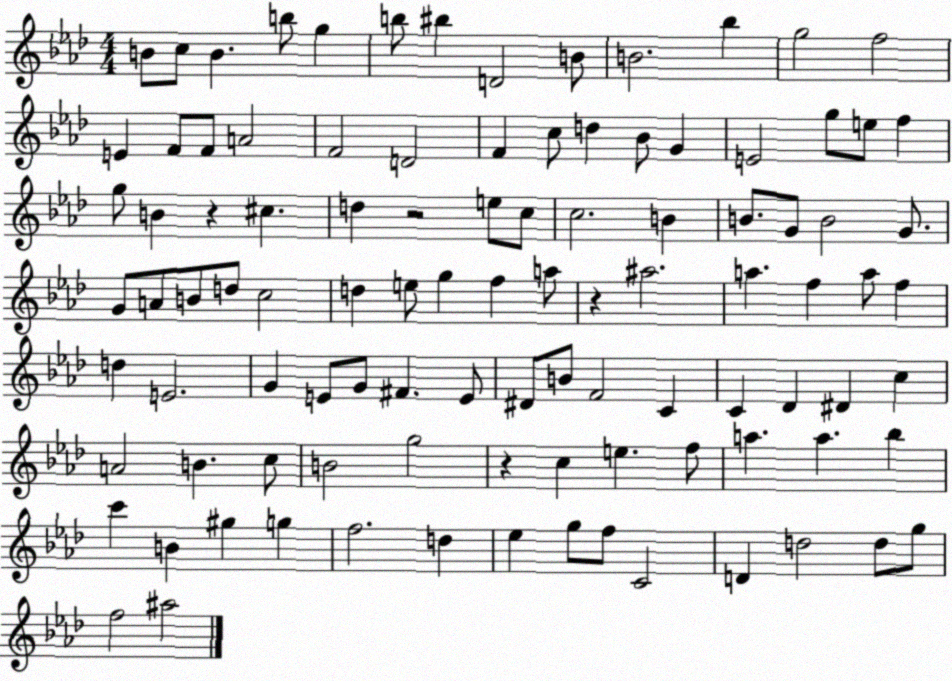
X:1
T:
M:4/4
L:1/8
K:Ab
=B c =B3 =b g2 | =b ^b2 =D4 =B | =B6 _b2 | g4 f4 |
=E2 F F =A4 | F4 =D4 | F2 c =d2 B G2 | =E4 g =e f2 |
g =B2 z2 ^c3 | =d2 z4 =e c | c6 =B2 | =B3/2 G =B4 G3/2 |
G =A =B =d c4 | =d2 =e g2 f2 =a | z2 ^a6 | =a3 f2 =a f2 |
=d2 =E6 | G2 =E G ^F3 =E | ^D =B F4 C2 | C2 D2 ^D2 c2 |
=A4 =B3 c | =B4 g4 | z2 c2 =e3 f | =a3 =a3 b2 |
c'2 =B2 ^g2 =g2 | f6 =d2 | e2 g f C4 | =D2 =d4 =d g |
f4 ^a4 |]